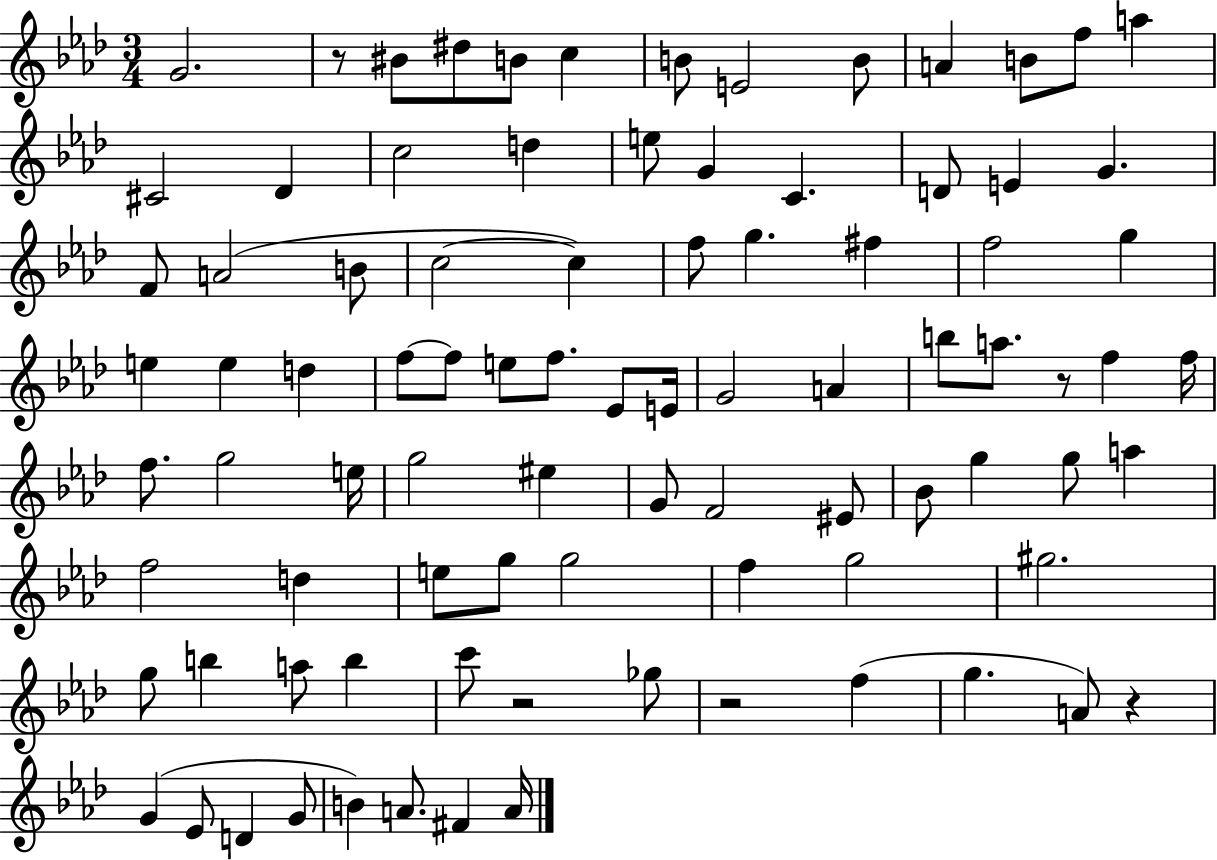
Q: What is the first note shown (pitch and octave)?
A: G4